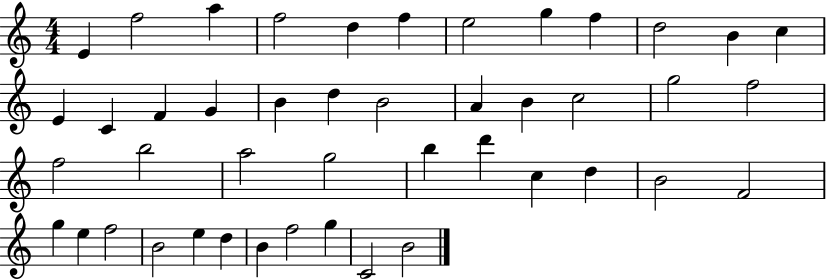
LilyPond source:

{
  \clef treble
  \numericTimeSignature
  \time 4/4
  \key c \major
  e'4 f''2 a''4 | f''2 d''4 f''4 | e''2 g''4 f''4 | d''2 b'4 c''4 | \break e'4 c'4 f'4 g'4 | b'4 d''4 b'2 | a'4 b'4 c''2 | g''2 f''2 | \break f''2 b''2 | a''2 g''2 | b''4 d'''4 c''4 d''4 | b'2 f'2 | \break g''4 e''4 f''2 | b'2 e''4 d''4 | b'4 f''2 g''4 | c'2 b'2 | \break \bar "|."
}